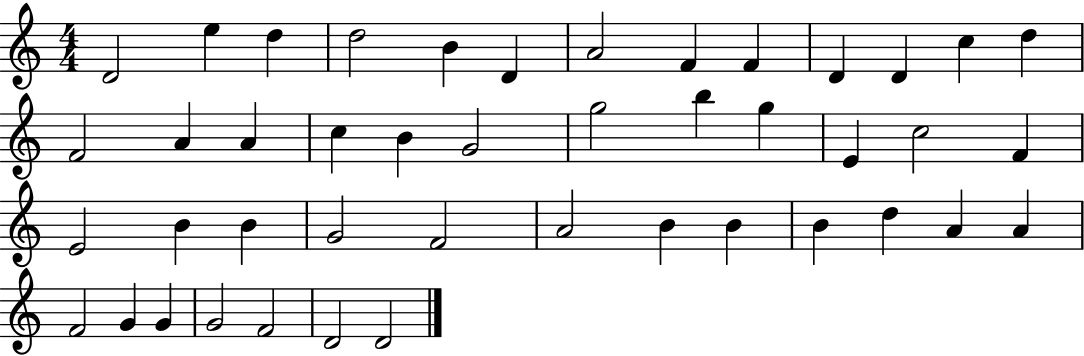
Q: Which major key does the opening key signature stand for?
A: C major